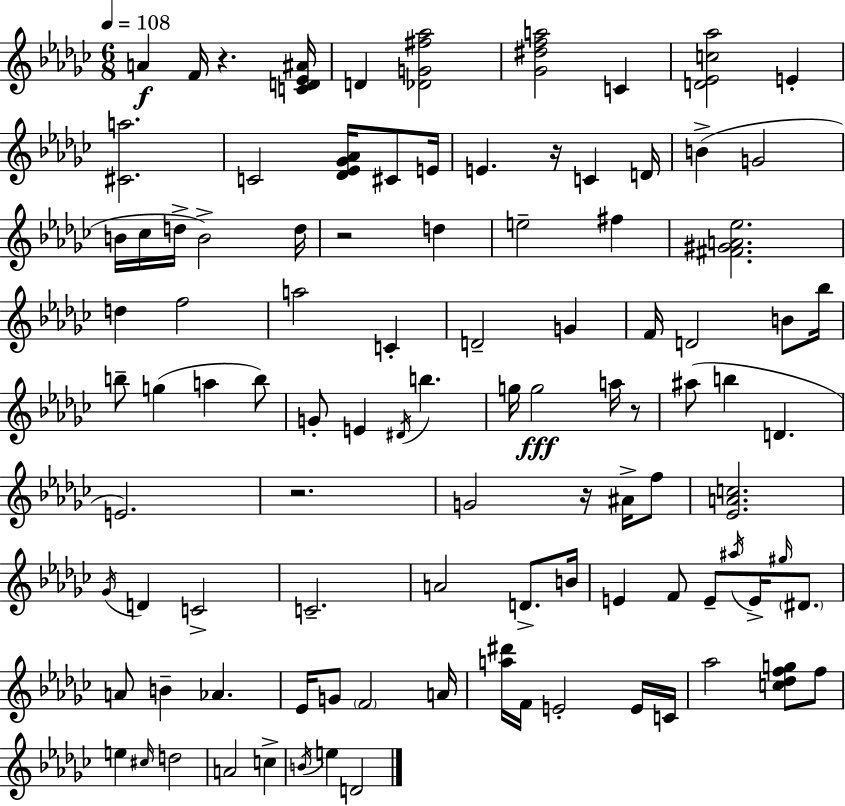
X:1
T:
M:6/8
L:1/8
Q:1/4=108
K:Ebm
!f!=A2 F/2 z3 [=C=DE^A]/2 | =D2 [_D=G^fa]4 | [G^df=a]4 =C2 | [=DE=ca]4 .=E2 |
[^C=a]6 | =C4 [DEGA]/2 ^C =E/2 | =E3 z/2 =C2 =D/2 | (!accent!=B2 =G4 |
=B/2 c/2 !accent!=d/2 !accent!=B4) =d/2 | z4 =d2 | !tenuto!=e4 ^f2 | [^F^G=Ae]6 |
=d2 f4 | =a4 .=C2 | !tenuto!=D4 =G2 | F/2 =D4 =B _b/2 |
!tenuto!=b (=g2 =a2 =b) | .=G =E2 {/^D/2} =b3 | =g/2 !fff!=g4 =a/2 z | (^a =b2 =D3 |
=E6) | z6 | =G4 z/2 !accent!^A/2 f | [E=A=c]6 |
{/G/2} =D2 !accent!=C4 | !tenuto!=C6 | =A4 !accent!=D3/2 =B/2 | =E2 F !tenuto!=E {/^a/2} !accent!=E/2 {^g/2} ^D3/2 |
=A !tenuto!=B2 _A3 | E/2 =G F4 =A/2 | [=a^d']/2 F/2 .=E4 =E/2 =C/2 | a4 [=cdf=g] f |
=e2 {^c/2} =d4 | =A4 !accent!=c2 | {/=B/2} =e2 =D4 |]